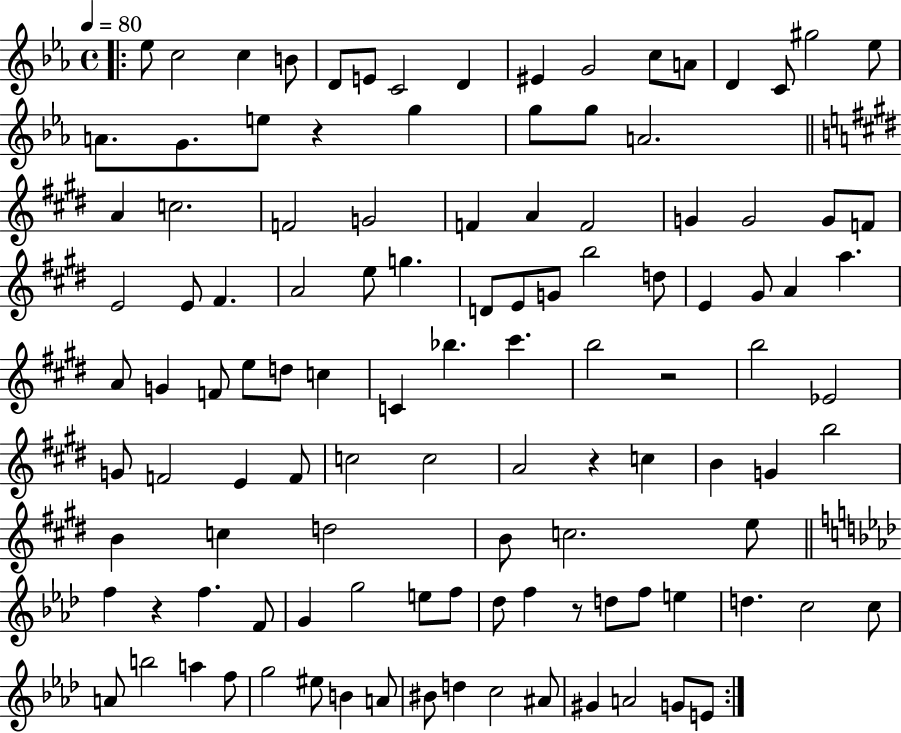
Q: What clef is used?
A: treble